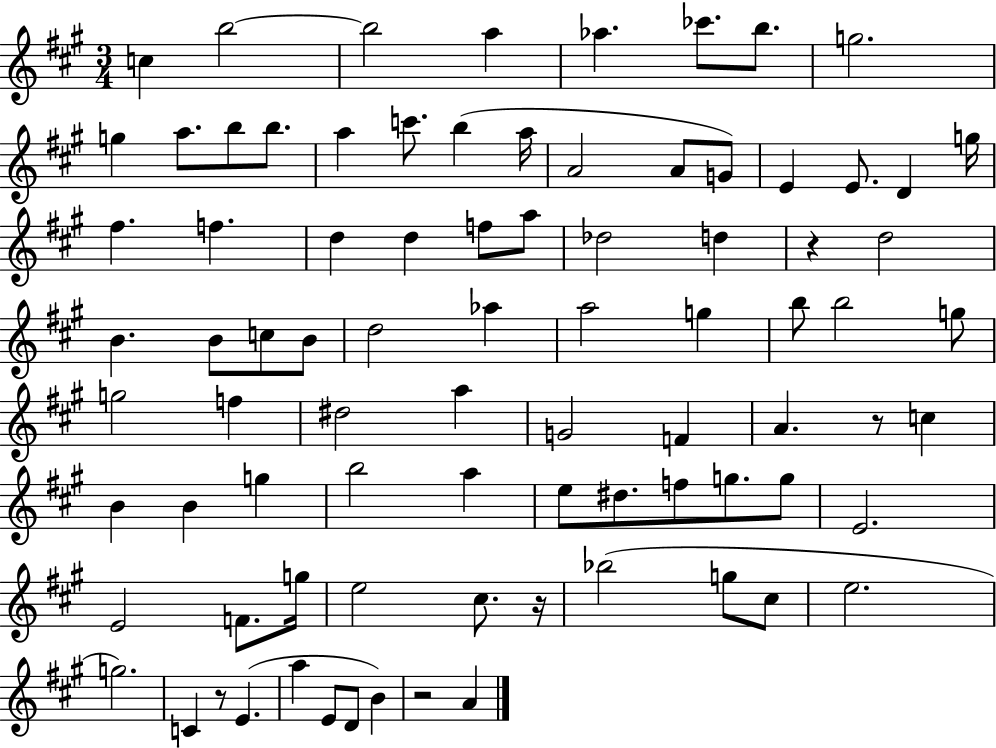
X:1
T:
M:3/4
L:1/8
K:A
=c2 b4- | b4 a2 | _a3 _c'3/2 b3/2 | =g6 |
=g2 a3/2 b b3/2 | a2 =c'3/2 (b2 a/2 | A4 A =G) | E2 E3/2 D2 =g/2 |
f3 =f3 | d2 d2 =f a | _d4 =d2 | z2 d4 |
B3 B =c B | d4 _a2 | a4 =g2 | b b4 =g |
=g4 =f2 | ^d4 a2 | =G4 =F2 | A3 z =c2 |
B2 B2 =g2 | b4 a2 | e ^d3/2 =f =g3/2 =g | E6 |
E4 =F3/2 =g/2 | e4 c3/2 z/2 | (_b4 =g c | e6 |
=g6) | =C2 z (E3 | a2 E D B2) | z4 A2 |]